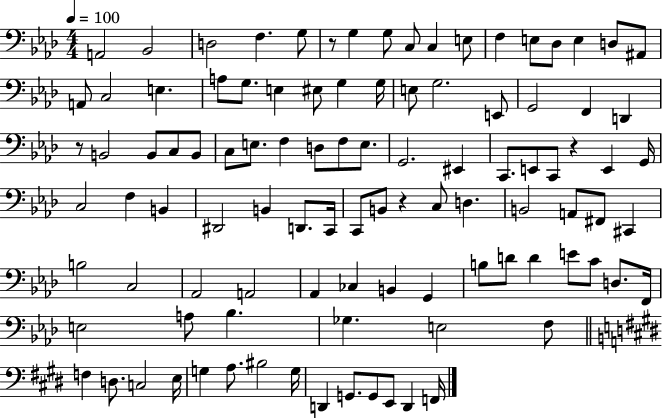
A2/h Bb2/h D3/h F3/q. G3/e R/e G3/q G3/e C3/e C3/q E3/e F3/q E3/e Db3/e E3/q D3/e A#2/e A2/e C3/h E3/q. A3/e G3/e. E3/q E#3/e G3/q G3/s E3/e G3/h. E2/e G2/h F2/q D2/q R/e B2/h B2/e C3/e B2/e C3/e E3/e. F3/q D3/e F3/e E3/e. G2/h. E#2/q C2/e. E2/e C2/e R/q E2/q G2/s C3/h F3/q B2/q D#2/h B2/q D2/e. C2/s C2/e B2/e R/q C3/e D3/q. B2/h A2/e F#2/e C#2/q B3/h C3/h Ab2/h A2/h Ab2/q Cb3/q B2/q G2/q B3/e D4/e D4/q E4/e C4/e D3/e. F2/s E3/h A3/e Bb3/q. Gb3/q. E3/h F3/e F3/q D3/e. C3/h E3/s G3/q A3/e. B#3/h G3/s D2/q G2/e. G2/e E2/e D2/q F2/s